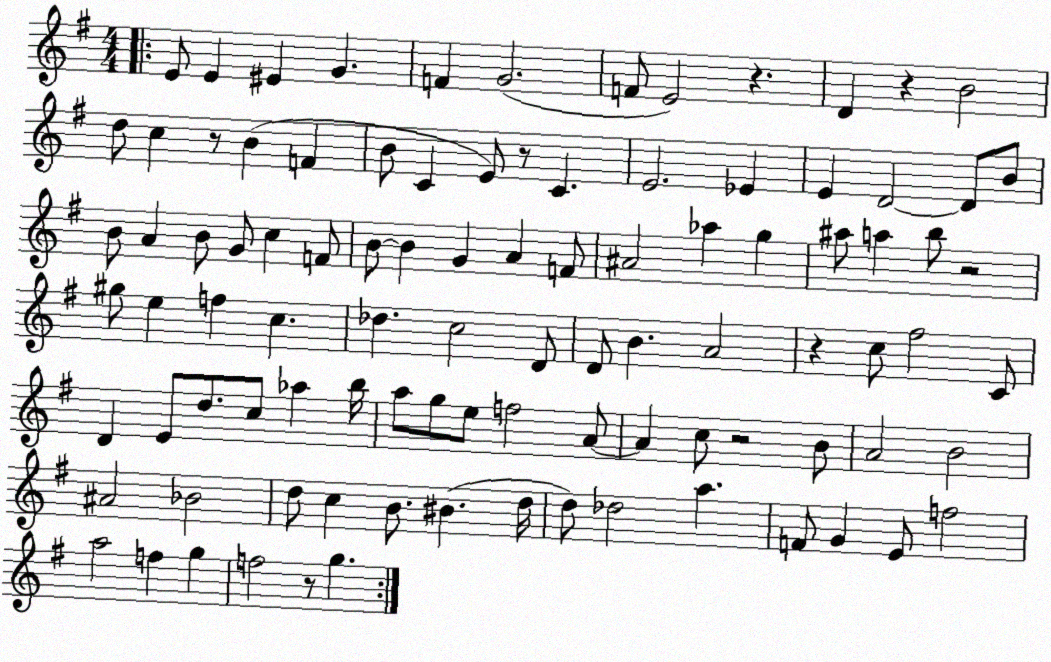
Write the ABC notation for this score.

X:1
T:
M:4/4
L:1/8
K:G
|: E E2 ^E2 G3 | =F2 (G6 | =F E4) z3 | D2 z2 B4 |
d c2 z (B2 =F2 | B C2 E) z C3 | E6 _E2 | E2 D4- D B |
B A2 B G c2 =F | B- B2 G2 A2 =F | ^A4 _a2 g2 | ^a =a2 b z4 |
^g e2 =f2 c3 | _d3 c4 =D | D B3 A4 | z2 c f4 C |
D2 E d3/2 c _a2 b/2 | a g e =f4 A- | A2 c z4 B | A4 B4 |
^A4 _B4 | d c2 B3/2 (^B3 d/2 | d) _d4 a3 | =F G2 E =f4 |
a4 =f2 g2 | =f4 z g3 :|